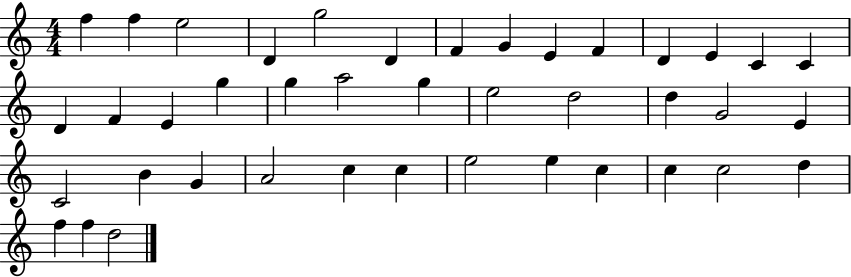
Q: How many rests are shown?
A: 0